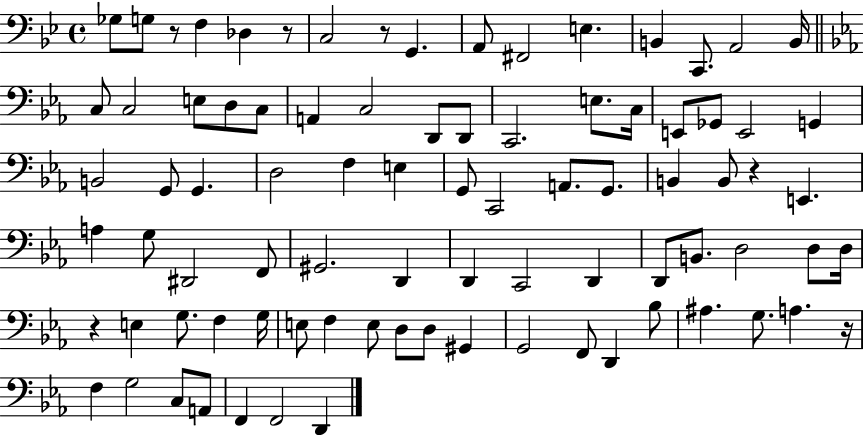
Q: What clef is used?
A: bass